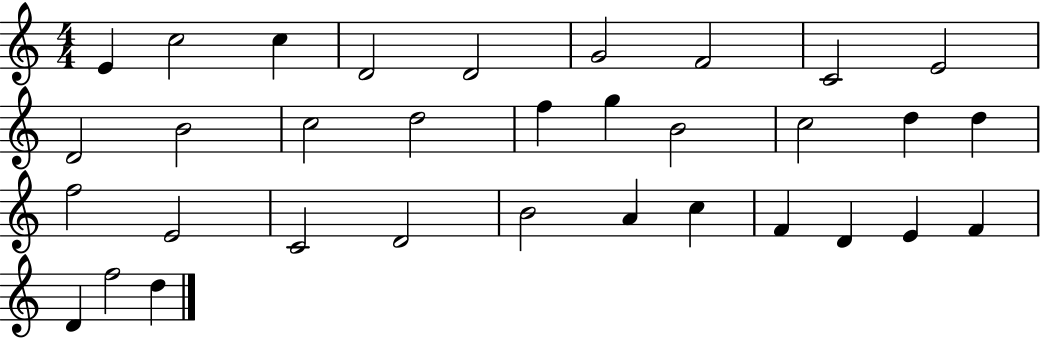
X:1
T:
M:4/4
L:1/8
K:C
E2 c4 c2 | D4 D4 | G4 F4 | C4 E4 |
D4 B4 | c4 d4 | f2 g2 B4 | c4 d2 d2 |
f4 E4 | C4 D4 | B4 A2 c2 | F2 D2 E2 F2 |
D2 f4 d2 |]